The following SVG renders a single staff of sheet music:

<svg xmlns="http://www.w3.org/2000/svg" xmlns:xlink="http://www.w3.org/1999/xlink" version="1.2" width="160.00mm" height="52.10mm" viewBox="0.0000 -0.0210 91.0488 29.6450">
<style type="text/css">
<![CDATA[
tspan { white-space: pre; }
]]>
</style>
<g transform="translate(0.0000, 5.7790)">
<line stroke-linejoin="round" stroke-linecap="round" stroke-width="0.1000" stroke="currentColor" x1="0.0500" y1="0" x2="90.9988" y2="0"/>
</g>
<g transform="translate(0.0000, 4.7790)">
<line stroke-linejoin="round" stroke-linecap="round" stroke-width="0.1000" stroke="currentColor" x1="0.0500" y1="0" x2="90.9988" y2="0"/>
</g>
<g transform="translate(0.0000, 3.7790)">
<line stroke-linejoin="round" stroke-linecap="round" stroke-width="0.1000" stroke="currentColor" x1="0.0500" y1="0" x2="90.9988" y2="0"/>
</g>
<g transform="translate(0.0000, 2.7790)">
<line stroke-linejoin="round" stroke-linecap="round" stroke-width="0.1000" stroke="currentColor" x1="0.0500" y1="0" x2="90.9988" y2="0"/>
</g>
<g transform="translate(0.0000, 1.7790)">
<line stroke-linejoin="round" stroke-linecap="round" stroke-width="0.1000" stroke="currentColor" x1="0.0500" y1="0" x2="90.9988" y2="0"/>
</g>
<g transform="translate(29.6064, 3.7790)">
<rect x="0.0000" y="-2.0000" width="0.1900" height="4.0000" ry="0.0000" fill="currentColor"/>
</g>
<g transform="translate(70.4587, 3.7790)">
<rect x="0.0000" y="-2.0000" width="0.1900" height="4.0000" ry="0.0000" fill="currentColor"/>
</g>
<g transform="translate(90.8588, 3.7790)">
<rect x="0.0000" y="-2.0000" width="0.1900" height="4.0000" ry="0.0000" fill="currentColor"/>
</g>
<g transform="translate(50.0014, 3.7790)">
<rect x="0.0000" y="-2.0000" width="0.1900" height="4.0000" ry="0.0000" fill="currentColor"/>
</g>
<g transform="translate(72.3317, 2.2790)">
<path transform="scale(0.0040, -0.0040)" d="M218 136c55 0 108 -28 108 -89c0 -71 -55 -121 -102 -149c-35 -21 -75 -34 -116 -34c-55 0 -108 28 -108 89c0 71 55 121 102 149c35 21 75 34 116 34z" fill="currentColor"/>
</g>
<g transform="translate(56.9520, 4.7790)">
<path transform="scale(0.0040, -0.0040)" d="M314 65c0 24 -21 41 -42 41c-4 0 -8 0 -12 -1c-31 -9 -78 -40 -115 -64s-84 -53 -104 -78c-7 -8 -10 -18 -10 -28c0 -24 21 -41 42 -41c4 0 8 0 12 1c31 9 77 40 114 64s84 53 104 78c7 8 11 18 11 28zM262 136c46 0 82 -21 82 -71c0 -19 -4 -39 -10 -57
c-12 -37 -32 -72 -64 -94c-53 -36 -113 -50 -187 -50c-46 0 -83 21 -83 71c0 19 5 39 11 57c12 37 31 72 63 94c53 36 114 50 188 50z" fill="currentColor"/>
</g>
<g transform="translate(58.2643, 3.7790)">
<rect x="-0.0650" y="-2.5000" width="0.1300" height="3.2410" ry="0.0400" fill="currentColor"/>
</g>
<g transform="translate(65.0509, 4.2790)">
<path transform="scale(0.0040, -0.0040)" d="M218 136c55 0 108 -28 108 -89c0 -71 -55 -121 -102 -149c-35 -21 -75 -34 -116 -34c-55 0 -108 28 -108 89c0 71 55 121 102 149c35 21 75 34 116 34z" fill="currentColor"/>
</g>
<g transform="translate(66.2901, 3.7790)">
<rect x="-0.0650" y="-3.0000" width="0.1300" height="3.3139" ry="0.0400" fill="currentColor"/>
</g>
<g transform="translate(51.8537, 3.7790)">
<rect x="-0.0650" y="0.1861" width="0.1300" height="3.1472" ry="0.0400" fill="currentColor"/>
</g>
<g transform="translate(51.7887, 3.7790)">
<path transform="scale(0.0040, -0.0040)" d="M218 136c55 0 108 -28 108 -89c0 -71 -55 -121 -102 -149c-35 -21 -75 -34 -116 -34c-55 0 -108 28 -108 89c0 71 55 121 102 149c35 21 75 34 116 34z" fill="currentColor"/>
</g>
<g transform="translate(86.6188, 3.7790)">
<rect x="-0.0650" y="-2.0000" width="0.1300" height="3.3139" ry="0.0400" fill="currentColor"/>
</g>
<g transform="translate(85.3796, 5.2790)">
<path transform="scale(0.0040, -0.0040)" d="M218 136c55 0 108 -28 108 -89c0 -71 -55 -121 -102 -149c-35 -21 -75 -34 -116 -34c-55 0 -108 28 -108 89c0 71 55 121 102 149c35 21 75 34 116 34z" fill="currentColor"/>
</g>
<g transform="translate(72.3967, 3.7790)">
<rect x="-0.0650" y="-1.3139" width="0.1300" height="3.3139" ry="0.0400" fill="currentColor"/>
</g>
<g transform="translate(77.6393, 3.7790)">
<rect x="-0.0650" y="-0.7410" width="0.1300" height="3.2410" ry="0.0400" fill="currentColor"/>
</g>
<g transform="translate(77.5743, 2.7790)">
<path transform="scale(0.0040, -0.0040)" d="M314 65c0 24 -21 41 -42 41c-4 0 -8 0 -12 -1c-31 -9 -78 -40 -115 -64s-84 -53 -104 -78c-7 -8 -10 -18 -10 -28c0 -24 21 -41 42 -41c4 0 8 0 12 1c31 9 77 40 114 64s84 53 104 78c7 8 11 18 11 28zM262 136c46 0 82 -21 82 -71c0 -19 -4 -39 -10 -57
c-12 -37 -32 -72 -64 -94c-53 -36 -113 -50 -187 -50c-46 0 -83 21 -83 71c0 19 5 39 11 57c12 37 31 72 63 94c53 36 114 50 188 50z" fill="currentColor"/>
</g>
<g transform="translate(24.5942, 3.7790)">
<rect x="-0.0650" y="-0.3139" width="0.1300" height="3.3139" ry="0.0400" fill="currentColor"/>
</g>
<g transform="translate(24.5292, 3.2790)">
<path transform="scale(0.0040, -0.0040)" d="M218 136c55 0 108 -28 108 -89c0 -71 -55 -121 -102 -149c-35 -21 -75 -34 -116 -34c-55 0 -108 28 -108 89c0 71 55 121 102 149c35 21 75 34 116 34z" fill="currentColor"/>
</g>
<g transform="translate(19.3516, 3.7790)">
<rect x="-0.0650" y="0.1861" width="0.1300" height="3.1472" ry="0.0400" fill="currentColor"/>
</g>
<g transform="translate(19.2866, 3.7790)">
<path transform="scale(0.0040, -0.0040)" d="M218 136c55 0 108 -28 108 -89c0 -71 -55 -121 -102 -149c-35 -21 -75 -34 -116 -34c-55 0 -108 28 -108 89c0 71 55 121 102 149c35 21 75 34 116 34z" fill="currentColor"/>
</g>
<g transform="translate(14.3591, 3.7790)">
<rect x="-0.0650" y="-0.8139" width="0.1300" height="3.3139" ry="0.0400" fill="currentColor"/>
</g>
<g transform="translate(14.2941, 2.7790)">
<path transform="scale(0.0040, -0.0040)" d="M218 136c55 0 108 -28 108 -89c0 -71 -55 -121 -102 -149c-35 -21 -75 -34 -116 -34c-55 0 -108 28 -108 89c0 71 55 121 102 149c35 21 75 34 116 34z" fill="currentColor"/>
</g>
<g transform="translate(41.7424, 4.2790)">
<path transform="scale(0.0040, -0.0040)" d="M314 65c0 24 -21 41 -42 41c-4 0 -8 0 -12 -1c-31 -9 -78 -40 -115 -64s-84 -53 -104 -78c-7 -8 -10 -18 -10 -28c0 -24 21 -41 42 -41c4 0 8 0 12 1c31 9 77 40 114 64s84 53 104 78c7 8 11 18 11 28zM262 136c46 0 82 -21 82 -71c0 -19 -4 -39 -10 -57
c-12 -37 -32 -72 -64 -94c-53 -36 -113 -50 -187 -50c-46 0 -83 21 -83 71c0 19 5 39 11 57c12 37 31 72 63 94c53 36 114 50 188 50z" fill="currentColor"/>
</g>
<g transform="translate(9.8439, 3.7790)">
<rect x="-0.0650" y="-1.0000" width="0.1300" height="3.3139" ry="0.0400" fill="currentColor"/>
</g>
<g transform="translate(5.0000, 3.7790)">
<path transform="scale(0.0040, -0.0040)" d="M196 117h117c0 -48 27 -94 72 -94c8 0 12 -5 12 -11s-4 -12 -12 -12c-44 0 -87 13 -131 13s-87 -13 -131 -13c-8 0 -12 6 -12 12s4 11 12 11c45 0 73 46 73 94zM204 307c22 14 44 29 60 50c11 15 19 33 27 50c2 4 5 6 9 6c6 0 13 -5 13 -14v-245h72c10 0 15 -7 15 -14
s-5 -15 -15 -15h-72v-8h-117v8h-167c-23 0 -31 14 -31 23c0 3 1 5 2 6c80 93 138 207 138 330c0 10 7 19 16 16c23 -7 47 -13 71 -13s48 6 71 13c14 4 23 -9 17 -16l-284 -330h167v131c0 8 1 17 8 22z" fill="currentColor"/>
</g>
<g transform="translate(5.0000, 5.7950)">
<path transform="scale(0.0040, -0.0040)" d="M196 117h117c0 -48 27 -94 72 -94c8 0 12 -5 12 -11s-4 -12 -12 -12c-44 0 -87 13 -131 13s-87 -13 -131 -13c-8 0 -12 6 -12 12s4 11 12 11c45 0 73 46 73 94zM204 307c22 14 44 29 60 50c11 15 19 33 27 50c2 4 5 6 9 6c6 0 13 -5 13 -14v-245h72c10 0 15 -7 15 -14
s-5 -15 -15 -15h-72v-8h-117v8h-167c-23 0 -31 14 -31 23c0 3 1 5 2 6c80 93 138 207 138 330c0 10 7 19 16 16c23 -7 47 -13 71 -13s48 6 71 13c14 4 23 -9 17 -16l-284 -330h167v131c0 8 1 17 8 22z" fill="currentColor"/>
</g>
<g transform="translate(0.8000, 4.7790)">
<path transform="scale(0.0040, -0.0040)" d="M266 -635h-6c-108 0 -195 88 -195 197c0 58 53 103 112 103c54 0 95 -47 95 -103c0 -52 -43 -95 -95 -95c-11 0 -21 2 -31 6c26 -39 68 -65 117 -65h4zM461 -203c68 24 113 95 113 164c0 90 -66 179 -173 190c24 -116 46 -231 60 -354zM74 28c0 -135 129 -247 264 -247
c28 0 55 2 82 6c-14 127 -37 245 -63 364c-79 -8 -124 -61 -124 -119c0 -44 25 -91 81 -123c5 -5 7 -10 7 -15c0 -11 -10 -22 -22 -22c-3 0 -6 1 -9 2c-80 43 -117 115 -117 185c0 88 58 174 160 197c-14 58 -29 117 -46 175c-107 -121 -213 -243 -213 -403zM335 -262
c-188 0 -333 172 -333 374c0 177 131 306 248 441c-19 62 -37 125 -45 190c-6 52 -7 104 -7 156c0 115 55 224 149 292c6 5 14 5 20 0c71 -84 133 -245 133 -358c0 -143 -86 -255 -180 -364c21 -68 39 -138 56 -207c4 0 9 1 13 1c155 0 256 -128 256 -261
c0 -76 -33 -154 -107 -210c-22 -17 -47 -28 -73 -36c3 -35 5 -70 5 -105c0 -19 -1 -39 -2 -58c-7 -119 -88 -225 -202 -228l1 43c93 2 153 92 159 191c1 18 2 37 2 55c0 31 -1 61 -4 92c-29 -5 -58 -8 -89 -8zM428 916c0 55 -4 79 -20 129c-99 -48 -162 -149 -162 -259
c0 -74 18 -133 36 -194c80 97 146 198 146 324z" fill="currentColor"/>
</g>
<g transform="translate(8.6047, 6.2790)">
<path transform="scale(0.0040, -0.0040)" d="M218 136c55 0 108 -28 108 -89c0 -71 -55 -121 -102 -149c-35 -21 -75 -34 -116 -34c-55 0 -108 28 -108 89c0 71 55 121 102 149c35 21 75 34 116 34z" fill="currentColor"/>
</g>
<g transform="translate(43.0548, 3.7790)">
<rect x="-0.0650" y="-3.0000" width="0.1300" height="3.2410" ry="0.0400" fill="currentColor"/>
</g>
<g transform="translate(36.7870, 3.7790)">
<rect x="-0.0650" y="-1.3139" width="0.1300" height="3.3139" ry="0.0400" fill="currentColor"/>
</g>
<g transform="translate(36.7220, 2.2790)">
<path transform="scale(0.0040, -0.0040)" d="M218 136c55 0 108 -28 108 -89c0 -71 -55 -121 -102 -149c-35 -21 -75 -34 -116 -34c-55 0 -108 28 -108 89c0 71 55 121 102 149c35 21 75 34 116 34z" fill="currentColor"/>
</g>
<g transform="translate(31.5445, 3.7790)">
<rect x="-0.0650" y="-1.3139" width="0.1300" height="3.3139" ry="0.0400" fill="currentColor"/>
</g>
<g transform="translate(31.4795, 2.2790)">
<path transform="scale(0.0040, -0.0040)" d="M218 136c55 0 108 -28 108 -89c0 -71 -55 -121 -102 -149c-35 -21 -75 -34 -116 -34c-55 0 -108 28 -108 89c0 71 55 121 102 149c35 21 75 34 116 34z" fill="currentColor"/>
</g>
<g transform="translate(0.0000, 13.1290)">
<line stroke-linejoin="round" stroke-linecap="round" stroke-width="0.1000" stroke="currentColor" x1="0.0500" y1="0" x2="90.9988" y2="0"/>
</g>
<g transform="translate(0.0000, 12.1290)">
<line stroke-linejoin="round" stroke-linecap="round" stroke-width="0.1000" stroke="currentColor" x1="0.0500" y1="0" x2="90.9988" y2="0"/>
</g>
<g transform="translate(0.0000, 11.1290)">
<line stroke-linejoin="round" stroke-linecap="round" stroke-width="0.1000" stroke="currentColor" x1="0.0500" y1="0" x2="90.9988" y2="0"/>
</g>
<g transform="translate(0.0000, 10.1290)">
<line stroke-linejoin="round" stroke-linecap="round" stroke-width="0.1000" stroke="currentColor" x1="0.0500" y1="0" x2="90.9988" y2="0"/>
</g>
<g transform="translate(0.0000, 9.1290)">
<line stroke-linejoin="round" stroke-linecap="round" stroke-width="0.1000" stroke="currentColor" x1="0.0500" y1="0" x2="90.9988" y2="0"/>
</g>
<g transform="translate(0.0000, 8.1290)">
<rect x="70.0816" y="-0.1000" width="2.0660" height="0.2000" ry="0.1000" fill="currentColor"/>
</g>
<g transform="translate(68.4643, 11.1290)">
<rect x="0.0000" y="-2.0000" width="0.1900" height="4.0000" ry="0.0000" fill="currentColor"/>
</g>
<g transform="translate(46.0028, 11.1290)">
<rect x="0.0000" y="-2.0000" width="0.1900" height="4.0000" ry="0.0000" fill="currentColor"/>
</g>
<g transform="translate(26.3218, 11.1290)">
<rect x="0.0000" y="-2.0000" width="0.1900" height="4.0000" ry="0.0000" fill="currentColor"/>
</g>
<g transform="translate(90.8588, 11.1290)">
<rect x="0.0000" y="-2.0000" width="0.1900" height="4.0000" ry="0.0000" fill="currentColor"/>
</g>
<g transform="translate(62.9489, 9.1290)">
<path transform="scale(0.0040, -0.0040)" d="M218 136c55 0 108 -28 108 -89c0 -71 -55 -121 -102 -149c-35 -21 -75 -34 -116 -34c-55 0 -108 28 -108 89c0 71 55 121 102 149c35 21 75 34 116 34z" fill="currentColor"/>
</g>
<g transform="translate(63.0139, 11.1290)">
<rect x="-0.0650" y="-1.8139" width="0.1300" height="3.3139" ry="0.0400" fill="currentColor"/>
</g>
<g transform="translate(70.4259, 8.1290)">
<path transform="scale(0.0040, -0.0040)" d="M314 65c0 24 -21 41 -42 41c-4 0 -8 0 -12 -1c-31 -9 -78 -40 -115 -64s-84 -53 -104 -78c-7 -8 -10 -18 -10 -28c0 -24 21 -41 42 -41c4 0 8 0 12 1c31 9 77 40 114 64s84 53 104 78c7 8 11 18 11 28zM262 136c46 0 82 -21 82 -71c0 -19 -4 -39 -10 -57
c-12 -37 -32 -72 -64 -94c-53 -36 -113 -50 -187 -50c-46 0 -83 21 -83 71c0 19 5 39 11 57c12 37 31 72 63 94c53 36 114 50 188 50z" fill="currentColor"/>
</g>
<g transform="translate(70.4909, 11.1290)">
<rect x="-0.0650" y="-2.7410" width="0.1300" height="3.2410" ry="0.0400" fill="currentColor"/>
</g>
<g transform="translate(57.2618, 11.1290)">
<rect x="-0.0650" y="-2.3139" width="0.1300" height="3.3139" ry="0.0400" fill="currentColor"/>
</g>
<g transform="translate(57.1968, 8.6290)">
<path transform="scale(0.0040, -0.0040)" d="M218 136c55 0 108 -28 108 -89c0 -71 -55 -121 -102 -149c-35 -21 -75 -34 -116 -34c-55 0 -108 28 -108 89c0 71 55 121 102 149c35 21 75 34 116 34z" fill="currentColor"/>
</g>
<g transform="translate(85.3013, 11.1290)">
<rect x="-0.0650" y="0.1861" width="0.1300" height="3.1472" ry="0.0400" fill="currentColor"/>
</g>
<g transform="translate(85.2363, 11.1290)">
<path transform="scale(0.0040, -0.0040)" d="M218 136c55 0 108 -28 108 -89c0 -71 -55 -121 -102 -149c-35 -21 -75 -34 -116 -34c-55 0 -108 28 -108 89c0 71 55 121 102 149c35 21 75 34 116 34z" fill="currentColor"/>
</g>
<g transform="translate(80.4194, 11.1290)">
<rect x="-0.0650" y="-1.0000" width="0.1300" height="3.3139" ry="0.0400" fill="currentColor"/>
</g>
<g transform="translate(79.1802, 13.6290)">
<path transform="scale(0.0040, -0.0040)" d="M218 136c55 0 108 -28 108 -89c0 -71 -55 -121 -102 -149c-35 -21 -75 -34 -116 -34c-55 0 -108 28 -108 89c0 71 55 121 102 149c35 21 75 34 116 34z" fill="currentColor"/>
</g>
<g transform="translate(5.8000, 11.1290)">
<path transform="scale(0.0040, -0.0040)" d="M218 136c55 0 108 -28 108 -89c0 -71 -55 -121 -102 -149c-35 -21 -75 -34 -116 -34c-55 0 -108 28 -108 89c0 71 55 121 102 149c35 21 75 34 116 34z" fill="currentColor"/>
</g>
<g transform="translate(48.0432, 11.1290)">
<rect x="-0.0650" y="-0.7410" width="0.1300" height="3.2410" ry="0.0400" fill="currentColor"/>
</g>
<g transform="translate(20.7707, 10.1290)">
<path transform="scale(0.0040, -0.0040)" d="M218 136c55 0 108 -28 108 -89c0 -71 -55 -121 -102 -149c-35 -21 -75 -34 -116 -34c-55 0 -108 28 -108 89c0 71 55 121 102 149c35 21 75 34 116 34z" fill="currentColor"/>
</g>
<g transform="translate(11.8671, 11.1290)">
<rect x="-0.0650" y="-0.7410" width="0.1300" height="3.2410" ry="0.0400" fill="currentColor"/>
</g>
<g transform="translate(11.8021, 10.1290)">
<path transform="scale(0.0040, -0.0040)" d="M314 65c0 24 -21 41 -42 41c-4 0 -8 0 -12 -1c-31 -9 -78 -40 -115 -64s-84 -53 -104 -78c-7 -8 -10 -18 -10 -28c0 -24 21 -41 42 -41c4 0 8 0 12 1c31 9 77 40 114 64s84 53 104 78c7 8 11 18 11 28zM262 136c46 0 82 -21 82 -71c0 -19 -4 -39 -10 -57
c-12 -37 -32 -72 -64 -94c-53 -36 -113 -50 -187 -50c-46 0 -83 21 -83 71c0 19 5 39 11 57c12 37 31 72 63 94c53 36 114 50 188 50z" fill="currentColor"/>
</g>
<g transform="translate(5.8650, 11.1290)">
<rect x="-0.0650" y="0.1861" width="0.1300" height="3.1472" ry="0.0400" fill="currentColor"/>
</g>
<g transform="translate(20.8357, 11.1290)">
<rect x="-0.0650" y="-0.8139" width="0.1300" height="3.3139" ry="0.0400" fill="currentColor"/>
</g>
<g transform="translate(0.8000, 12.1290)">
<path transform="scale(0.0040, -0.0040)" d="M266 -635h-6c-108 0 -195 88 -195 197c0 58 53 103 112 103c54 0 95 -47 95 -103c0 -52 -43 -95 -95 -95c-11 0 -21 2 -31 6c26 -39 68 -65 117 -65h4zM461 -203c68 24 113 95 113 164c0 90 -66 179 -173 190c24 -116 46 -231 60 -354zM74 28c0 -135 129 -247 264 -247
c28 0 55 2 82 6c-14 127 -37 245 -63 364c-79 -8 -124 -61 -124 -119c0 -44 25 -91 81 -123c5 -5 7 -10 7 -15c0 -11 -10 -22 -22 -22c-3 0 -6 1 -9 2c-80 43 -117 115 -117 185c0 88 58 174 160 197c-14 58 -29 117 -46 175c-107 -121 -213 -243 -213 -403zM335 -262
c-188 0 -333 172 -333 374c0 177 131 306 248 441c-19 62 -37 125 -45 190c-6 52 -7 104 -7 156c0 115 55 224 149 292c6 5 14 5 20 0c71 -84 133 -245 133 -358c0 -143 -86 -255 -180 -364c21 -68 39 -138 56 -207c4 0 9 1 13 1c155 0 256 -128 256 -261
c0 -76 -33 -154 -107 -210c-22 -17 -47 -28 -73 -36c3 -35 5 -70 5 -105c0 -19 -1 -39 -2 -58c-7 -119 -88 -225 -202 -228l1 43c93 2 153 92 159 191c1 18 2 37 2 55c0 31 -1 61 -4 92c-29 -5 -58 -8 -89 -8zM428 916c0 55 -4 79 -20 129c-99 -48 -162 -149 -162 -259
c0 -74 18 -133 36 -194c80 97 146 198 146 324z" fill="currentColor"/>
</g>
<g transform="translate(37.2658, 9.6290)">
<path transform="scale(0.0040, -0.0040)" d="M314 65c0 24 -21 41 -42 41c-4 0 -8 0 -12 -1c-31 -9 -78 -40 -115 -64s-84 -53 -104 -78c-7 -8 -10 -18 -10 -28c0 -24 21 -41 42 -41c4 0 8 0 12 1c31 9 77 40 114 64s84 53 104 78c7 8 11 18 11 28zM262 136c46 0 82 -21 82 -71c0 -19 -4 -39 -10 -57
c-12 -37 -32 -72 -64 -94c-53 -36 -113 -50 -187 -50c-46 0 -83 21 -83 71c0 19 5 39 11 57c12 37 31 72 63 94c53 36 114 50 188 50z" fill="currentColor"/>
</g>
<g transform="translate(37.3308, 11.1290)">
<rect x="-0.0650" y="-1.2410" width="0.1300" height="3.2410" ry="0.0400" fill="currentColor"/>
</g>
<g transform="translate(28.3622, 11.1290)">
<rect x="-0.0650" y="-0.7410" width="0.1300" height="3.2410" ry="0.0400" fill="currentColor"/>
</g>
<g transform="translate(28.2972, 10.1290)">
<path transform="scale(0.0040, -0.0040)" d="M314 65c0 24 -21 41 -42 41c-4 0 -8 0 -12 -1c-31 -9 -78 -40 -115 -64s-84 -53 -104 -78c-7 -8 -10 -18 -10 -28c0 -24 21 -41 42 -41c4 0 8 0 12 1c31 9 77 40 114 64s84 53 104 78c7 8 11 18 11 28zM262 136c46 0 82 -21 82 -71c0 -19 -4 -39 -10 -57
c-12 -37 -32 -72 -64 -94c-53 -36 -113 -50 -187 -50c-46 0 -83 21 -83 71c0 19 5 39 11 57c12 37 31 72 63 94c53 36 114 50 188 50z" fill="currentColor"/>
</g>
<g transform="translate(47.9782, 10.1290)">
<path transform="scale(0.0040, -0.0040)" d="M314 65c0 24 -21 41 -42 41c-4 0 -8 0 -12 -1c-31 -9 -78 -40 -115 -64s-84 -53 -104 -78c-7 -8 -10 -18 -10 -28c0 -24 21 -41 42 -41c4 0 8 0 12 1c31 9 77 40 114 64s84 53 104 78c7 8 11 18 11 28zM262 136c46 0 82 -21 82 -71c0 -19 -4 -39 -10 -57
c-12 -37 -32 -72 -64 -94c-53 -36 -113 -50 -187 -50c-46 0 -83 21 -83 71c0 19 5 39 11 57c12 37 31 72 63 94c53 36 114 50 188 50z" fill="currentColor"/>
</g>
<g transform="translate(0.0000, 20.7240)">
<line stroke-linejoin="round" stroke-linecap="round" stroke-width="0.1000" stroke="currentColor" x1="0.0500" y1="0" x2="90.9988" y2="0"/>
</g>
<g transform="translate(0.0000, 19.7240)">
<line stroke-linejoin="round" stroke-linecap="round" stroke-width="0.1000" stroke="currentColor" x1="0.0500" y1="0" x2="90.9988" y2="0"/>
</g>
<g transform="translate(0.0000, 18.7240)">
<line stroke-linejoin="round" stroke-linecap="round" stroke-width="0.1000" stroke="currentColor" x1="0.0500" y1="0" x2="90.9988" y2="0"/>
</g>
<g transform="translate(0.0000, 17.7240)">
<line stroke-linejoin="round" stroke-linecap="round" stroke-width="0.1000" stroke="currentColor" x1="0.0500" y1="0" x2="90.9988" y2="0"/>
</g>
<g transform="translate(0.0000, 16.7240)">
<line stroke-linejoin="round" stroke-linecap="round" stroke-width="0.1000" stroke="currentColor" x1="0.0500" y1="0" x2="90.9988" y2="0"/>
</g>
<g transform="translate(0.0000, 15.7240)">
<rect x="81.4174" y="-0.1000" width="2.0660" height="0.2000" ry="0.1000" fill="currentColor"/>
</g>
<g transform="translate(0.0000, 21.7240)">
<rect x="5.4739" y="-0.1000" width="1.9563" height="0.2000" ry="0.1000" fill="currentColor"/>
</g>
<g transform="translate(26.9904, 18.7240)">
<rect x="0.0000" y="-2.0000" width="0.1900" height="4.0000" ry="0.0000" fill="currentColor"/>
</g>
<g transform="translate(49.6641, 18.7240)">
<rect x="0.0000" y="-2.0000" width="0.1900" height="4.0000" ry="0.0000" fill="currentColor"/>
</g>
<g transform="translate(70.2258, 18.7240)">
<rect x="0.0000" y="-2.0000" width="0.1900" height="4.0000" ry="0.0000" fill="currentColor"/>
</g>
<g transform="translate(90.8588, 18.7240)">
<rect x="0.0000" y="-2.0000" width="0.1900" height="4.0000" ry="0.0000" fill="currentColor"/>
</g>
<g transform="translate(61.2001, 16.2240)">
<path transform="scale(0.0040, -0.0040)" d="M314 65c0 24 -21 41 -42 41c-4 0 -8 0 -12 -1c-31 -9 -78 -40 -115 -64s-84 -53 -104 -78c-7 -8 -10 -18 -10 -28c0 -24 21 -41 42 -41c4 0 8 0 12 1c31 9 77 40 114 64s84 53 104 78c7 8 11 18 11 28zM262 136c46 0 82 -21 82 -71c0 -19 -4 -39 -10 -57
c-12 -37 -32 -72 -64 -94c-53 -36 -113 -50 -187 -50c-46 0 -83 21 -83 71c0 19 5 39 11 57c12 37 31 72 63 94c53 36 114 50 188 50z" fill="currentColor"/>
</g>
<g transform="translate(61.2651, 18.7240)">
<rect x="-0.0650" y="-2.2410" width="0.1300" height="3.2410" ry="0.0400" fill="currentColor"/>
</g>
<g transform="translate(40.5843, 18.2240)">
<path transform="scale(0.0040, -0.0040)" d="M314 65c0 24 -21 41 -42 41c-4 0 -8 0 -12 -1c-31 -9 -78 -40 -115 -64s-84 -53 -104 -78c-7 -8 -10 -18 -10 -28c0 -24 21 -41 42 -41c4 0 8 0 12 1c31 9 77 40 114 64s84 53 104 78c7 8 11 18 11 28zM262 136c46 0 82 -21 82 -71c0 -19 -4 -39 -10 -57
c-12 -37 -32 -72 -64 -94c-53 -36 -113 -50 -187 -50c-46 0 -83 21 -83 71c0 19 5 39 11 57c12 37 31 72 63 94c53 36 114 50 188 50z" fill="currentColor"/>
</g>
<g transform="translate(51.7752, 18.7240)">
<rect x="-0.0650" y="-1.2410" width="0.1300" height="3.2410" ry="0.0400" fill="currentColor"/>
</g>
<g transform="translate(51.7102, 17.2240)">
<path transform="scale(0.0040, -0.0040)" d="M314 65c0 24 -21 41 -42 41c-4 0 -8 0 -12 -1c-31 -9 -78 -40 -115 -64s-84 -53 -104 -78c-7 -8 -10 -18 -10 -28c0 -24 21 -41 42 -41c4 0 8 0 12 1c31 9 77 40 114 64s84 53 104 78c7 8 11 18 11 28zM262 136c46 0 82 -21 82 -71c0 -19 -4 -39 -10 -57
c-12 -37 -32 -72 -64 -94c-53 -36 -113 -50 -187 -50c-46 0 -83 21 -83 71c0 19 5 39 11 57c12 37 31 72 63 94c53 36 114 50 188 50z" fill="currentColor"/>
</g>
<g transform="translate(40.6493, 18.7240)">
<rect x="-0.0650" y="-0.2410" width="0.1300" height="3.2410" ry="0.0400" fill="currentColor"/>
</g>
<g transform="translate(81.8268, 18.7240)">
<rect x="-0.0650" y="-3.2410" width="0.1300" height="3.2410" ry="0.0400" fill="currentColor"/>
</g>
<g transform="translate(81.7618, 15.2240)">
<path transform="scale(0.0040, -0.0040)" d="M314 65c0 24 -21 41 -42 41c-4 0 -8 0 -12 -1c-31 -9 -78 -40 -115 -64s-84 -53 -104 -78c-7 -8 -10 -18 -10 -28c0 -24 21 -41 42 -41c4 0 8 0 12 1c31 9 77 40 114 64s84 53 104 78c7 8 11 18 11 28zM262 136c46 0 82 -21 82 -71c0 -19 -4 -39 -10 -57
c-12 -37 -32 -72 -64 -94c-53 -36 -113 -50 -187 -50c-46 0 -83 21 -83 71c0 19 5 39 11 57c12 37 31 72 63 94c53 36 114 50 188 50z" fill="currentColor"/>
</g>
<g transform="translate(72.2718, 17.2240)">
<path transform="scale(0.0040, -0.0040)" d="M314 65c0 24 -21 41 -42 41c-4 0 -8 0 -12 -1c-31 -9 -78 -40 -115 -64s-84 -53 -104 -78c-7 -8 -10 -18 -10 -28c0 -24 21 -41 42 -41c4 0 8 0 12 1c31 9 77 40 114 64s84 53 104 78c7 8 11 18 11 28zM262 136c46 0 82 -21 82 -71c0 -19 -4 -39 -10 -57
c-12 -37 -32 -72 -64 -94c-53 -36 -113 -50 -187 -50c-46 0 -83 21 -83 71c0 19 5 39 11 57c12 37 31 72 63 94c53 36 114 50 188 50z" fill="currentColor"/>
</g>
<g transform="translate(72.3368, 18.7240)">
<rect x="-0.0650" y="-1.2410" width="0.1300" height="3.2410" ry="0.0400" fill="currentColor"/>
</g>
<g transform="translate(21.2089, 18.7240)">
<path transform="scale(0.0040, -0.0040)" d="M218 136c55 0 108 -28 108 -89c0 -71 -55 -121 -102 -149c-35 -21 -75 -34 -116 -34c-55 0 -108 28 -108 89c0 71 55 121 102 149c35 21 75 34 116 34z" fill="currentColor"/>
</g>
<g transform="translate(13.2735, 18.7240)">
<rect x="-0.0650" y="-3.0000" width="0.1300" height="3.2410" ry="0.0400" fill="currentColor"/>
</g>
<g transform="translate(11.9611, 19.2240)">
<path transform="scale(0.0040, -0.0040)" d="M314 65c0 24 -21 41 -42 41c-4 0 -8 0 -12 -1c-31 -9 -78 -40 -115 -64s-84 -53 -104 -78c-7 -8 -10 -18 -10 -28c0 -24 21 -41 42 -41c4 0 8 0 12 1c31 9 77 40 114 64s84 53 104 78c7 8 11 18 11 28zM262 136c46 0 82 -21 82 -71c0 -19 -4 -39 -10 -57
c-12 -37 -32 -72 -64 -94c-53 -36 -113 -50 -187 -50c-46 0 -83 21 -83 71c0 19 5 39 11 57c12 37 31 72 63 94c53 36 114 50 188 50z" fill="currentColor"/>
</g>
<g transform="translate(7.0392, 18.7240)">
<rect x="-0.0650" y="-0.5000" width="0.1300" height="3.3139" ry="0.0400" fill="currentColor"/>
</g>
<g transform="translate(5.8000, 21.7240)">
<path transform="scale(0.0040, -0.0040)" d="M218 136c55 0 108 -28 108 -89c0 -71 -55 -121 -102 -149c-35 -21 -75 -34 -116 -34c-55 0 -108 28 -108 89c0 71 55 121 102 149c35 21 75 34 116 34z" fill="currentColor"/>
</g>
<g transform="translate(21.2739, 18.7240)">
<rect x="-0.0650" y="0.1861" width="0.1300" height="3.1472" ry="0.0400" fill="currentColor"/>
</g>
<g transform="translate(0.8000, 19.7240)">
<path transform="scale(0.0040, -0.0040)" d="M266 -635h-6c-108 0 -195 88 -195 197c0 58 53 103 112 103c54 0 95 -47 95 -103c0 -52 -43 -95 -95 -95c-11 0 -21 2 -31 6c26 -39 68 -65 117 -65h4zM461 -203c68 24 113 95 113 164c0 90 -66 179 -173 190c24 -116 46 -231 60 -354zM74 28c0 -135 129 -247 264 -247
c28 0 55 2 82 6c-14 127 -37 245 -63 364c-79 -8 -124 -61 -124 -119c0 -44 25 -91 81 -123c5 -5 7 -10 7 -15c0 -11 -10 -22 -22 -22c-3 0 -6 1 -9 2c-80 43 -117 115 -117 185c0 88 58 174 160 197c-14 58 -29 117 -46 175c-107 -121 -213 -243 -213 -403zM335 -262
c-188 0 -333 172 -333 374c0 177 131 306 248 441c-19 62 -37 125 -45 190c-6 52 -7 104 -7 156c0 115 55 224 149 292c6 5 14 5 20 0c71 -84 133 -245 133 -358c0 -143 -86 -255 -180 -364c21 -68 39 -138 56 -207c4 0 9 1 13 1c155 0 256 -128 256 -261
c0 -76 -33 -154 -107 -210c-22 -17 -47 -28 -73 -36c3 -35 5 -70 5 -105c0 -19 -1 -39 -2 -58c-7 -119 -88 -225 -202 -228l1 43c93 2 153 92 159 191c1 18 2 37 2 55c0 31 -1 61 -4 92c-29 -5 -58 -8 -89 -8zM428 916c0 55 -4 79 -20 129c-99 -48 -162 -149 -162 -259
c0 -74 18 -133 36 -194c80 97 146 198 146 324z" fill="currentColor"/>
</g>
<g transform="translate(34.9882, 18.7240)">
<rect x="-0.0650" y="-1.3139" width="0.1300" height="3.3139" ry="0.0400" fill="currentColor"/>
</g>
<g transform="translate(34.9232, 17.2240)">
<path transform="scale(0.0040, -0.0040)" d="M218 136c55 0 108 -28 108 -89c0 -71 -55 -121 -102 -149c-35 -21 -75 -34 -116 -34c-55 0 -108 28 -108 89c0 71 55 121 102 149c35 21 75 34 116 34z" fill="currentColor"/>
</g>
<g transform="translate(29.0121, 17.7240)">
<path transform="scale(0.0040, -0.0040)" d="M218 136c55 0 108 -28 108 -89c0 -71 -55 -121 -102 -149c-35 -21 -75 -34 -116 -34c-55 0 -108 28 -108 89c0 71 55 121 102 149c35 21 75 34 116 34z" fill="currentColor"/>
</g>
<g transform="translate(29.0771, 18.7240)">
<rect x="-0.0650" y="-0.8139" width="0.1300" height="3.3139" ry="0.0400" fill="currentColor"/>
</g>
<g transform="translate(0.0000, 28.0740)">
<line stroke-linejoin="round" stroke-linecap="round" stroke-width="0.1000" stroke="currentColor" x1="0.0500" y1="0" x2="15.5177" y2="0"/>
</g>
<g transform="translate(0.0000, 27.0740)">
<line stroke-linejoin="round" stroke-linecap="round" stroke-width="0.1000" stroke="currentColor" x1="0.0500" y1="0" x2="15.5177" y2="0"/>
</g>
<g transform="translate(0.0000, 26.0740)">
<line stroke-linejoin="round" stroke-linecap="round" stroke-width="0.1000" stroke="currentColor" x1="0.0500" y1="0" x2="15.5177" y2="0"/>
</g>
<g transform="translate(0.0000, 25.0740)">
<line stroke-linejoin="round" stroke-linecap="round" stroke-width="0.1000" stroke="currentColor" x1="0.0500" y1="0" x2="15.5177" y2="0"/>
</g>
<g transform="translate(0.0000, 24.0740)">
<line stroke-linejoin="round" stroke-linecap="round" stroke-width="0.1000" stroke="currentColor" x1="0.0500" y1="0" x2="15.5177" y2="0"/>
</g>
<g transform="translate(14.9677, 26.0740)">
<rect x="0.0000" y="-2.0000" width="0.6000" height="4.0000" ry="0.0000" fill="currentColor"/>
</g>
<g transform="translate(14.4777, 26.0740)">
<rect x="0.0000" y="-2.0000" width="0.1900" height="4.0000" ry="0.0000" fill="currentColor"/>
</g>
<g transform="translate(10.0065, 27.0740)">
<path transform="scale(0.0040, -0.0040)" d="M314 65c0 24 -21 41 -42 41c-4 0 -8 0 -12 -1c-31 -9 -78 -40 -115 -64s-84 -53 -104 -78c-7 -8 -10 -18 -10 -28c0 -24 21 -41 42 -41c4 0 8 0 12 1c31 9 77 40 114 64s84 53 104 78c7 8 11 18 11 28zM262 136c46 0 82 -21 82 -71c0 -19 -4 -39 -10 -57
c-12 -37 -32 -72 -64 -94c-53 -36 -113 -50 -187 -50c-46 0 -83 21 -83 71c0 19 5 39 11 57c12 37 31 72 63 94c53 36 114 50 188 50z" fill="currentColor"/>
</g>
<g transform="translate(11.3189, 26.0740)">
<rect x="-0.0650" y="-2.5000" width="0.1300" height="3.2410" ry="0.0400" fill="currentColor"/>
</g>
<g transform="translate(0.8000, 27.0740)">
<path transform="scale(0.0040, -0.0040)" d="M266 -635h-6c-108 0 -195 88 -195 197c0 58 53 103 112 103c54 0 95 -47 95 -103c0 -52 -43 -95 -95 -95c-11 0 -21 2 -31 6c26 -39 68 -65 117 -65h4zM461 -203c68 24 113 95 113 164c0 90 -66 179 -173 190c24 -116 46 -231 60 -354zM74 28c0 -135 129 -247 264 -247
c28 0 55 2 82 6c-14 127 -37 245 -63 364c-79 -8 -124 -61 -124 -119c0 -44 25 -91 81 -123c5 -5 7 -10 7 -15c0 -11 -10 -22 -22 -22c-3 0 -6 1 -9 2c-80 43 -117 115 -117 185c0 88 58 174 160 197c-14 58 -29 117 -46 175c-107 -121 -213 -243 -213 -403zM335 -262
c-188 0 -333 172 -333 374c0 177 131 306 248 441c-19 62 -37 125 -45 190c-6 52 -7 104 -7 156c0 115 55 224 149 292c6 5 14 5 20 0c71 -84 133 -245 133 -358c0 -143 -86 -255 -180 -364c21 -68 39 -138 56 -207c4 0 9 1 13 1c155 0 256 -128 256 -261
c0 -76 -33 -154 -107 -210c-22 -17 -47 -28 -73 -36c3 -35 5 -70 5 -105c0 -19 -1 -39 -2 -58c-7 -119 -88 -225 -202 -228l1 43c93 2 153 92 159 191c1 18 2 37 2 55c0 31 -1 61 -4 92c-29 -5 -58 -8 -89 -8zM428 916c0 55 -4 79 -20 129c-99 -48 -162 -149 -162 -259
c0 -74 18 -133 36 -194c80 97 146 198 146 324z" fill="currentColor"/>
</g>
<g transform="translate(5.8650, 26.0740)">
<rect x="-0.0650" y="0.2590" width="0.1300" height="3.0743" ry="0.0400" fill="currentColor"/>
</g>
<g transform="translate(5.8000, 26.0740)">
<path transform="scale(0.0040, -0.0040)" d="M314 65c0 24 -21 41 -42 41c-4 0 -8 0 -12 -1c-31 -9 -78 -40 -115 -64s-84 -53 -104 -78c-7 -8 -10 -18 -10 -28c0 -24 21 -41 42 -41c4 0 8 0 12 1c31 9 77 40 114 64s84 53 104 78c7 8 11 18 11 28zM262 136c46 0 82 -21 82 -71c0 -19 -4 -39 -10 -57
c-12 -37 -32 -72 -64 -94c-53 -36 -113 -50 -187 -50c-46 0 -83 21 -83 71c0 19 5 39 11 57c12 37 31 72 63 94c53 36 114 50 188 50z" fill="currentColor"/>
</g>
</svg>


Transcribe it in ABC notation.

X:1
T:
M:4/4
L:1/8
K:C
D2 d2 B2 c2 | e2 e2 A4 | B2 G4 A2 | e2 d4 F2 |
B2 d4 d2 | d4 e4 | d4 g2 f2 | a4 D2 B2 |
C2 A4 B2 | d2 e2 c4 | e4 g4 | e4 b4 |
B4 G4 |]